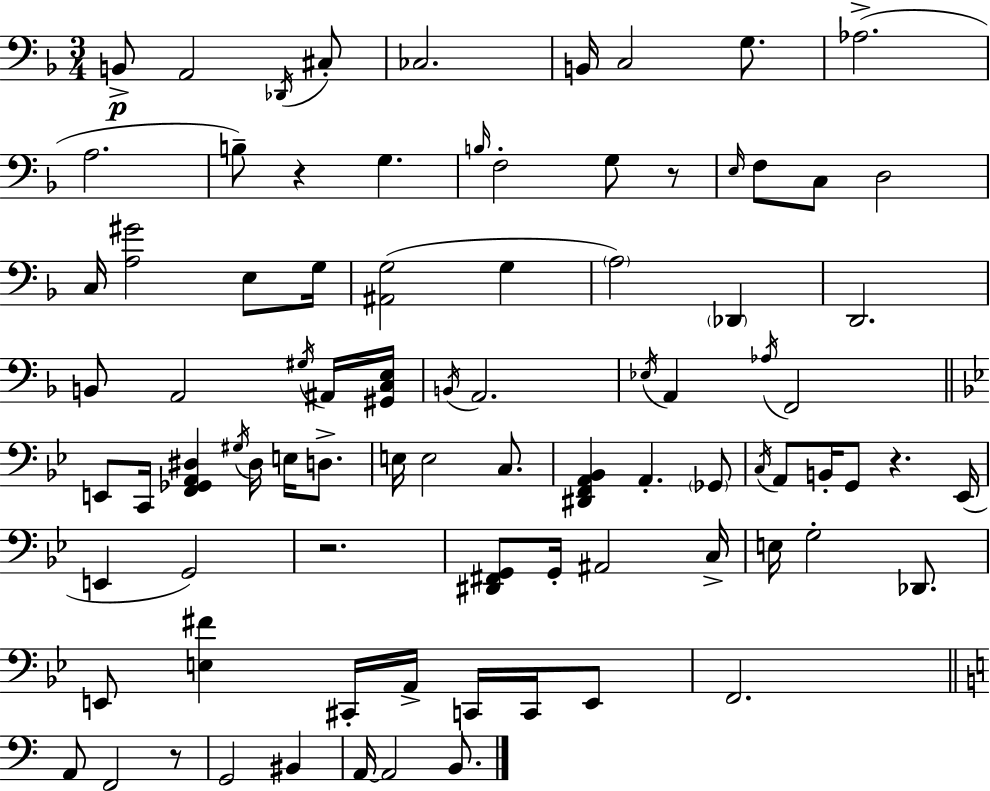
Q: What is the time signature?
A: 3/4